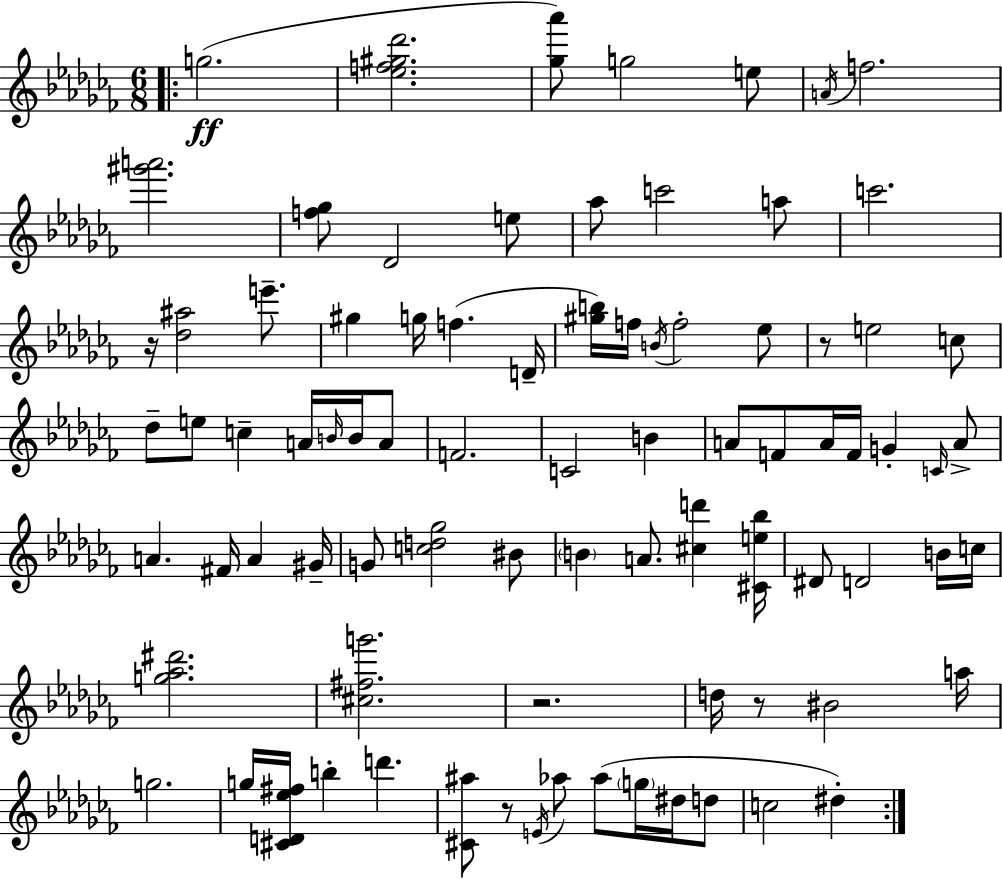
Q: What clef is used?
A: treble